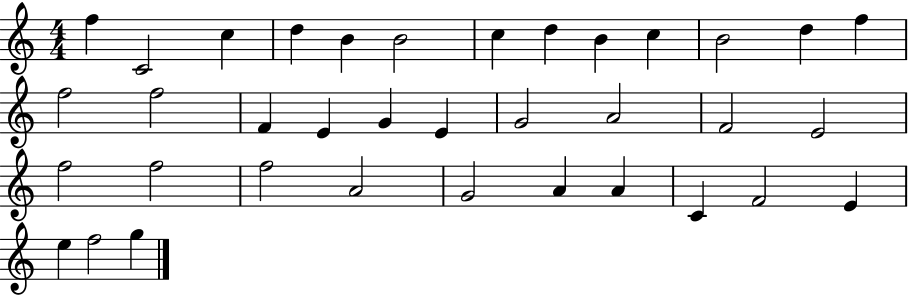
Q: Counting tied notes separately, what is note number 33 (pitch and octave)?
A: E4